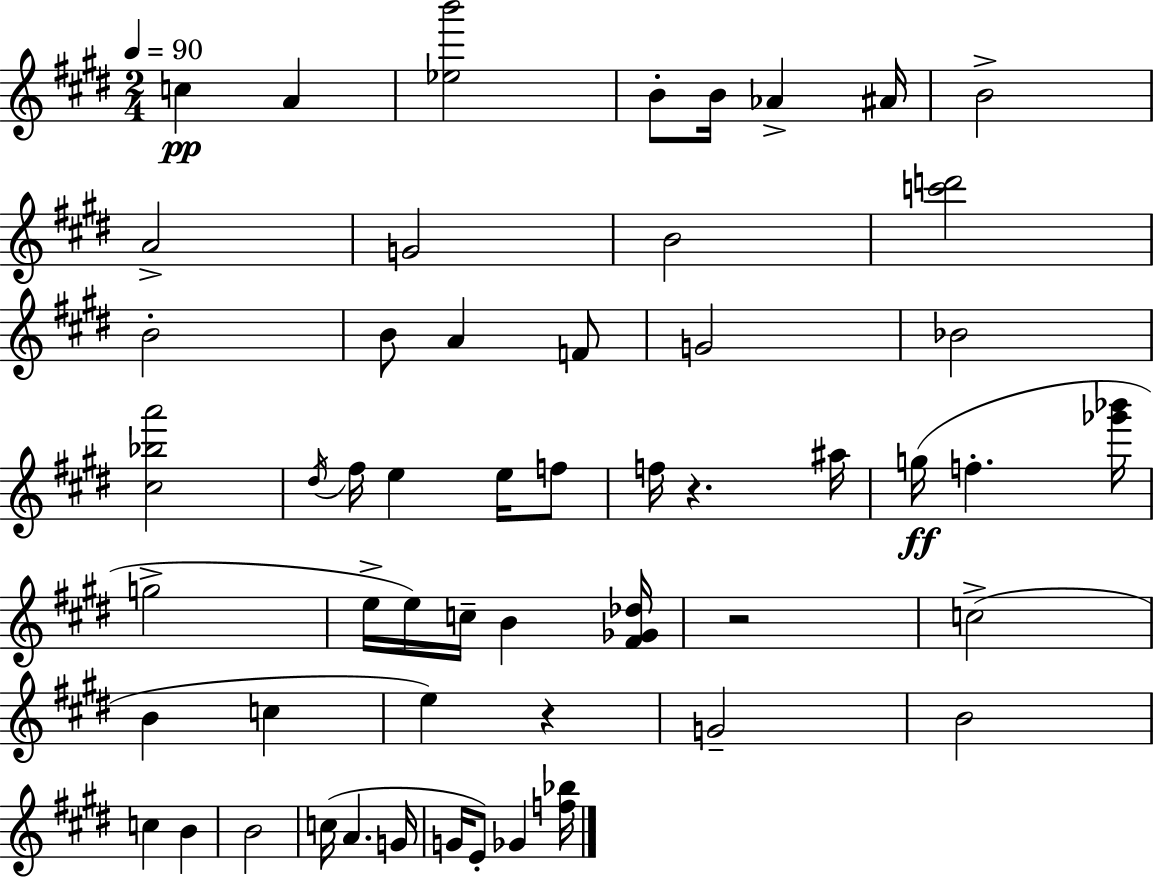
C5/q A4/q [Eb5,B6]/h B4/e B4/s Ab4/q A#4/s B4/h A4/h G4/h B4/h [C6,D6]/h B4/h B4/e A4/q F4/e G4/h Bb4/h [C#5,Bb5,A6]/h {D#5/s} F#5/s E5/q E5/s F5/e F5/s R/q. A#5/s G5/s F5/q. [Gb6,Bb6]/s G5/h E5/s E5/s C5/s B4/q [F#4,Gb4,Db5]/s R/h C5/h B4/q C5/q E5/q R/q G4/h B4/h C5/q B4/q B4/h C5/s A4/q. G4/s G4/s E4/e Gb4/q [F5,Bb5]/s